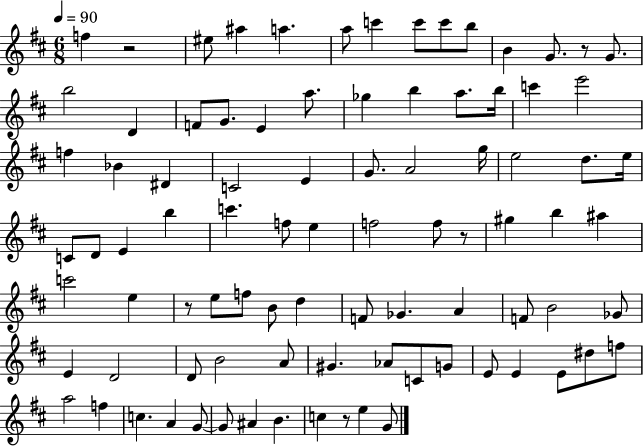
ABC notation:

X:1
T:
M:6/8
L:1/8
Q:1/4=90
K:D
=f2 z4 | ^e ^a2 =a3 | a =c'2 =c' =c' b | B2 G3/2 z G3/2 |
b4 D2 | =F G3/2 E2 a3/2 | _g2 b2 a3/2 b/2 | =c'2 e'4 |
=f2 _B2 ^D2 | =C4 E2 | G3/2 A4 g/2 | e4 d3/2 e/2 |
=C D E2 b2 | =c'3 =f e2 | =f4 =f z | ^g2 b2 ^a2 |
=c'4 e2 | z e =f B d2 | =F _G3 A2 | =F B4 _G |
E2 D4 | D B4 A | ^G3 _A =C =G | E E2 E ^d =f |
a4 =f2 | =c3 A2 G- | G ^A2 B3 | =c2 z e2 G |]